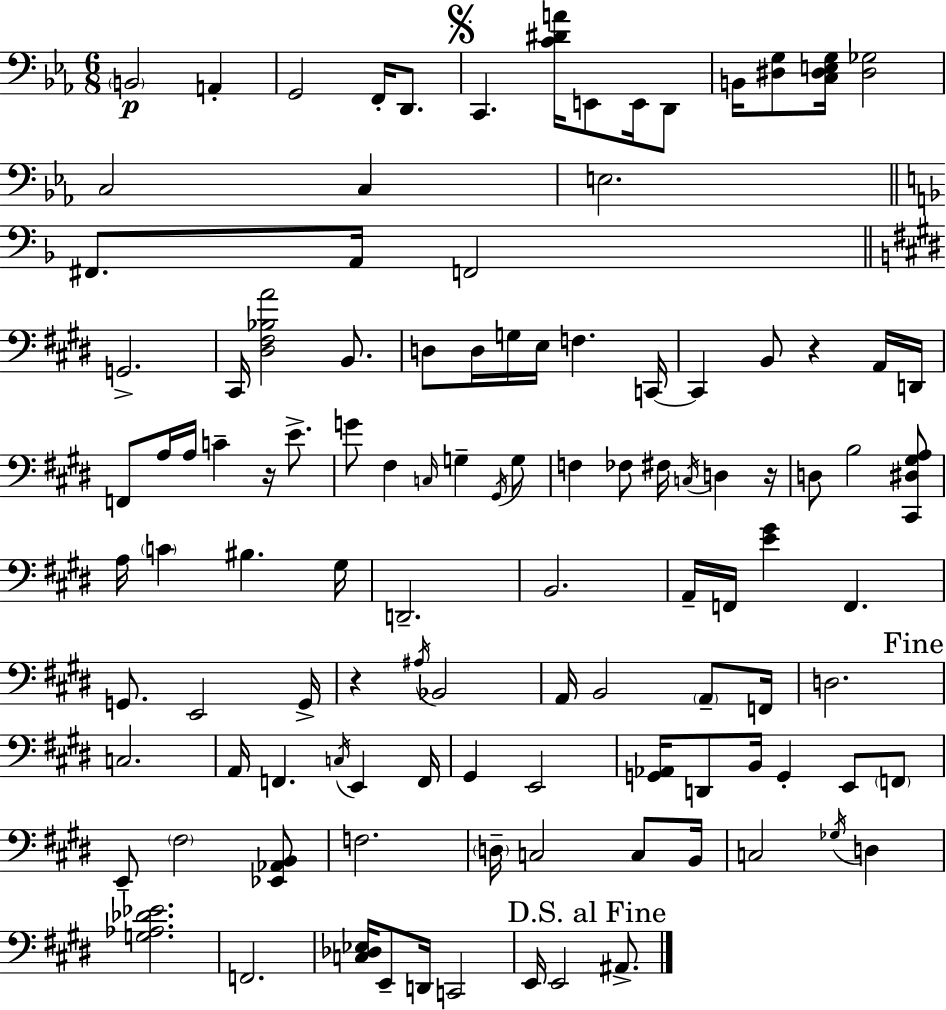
{
  \clef bass
  \numericTimeSignature
  \time 6/8
  \key c \minor
  \parenthesize b,2\p a,4-. | g,2 f,16-. d,8. | \mark \markup { \musicglyph "scripts.segno" } c,4. <c' dis' a'>16 e,8 e,16 d,8 | b,16 <dis g>8 <c dis e g>16 <dis ges>2 | \break c2 c4 | e2. | \bar "||" \break \key f \major fis,8. a,16 f,2 | \bar "||" \break \key e \major g,2.-> | cis,16 <dis fis bes a'>2 b,8. | d8 d16 g16 e16 f4. c,16~ | c,4 b,8 r4 a,16 d,16 | \break f,8 a16 a16 c'4-- r16 e'8.-> | g'8 fis4 \grace { c16 } g4-- \acciaccatura { gis,16 } g8 | f4 fes8 fis16 \acciaccatura { c16 } d4 r16 | d8 b2 <cis, dis gis a>8 | \break a16 \parenthesize c'4 bis4. gis16 | d,2.-- | b,2. | a,16-- f,16 <e' gis'>4 f,4. | \break g,8. e,2 g,16-> | r4 \acciaccatura { ais16 } bes,2 | a,16 b,2 \parenthesize a,8-- f,16 | d2. | \break \once \override Score.RehearsalMark.break-visibility = #begin-of-line-invisible \once \override Score.RehearsalMark.self-alignment-X = #RIGHT \mark "Fine" c2. | a,16 f,4. \acciaccatura { c16 } e,4 f,16 | gis,4 e,2 | <g, aes,>16 d,8 b,16 g,4-. e,8 \parenthesize f,8 | \break e,8-- \parenthesize fis2 <ees, aes, b,>8 | f2. | \parenthesize d16-- c2 c8 b,16 | c2 \acciaccatura { ges16 } d4 | \break <g aes des' ees'>2. | f,2. | <c des ees>16 e,8-- d,16 c,2 | e,16 e,2 ais,8.-> | \break \once \override Score.RehearsalMark.break-visibility = #begin-of-line-invisible \once \override Score.RehearsalMark.self-alignment-X = #RIGHT \mark "D.S. al Fine" \bar "|."
}